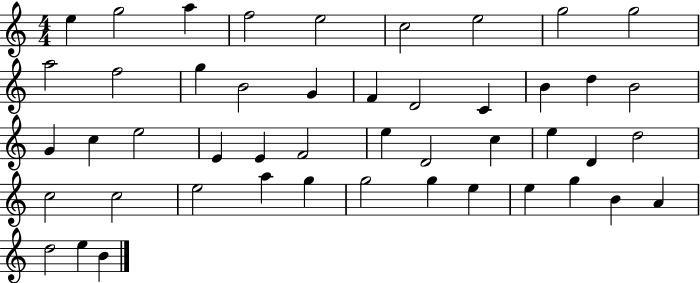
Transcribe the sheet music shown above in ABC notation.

X:1
T:
M:4/4
L:1/8
K:C
e2 g4 a2 | f4 e4 | c4 e4 | g4 g4 |
a4 f4 | g2 B4 G2 | F2 D4 C2 | B2 d2 B4 |
G2 c2 e4 | E2 E2 F4 | e2 D4 c2 | e2 D2 d4 |
c4 c4 | e4 a2 g2 | g4 g2 e2 | e2 g2 B2 A2 |
d4 e2 B2 |]